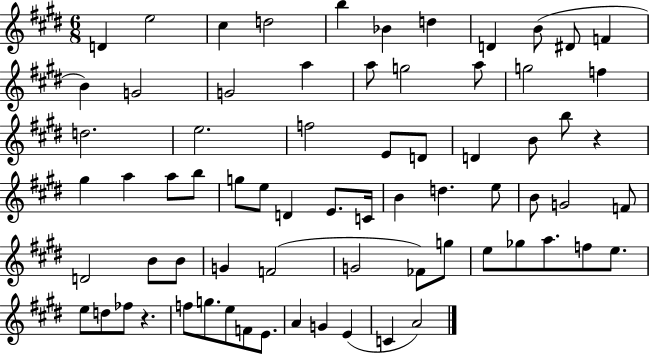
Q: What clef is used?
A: treble